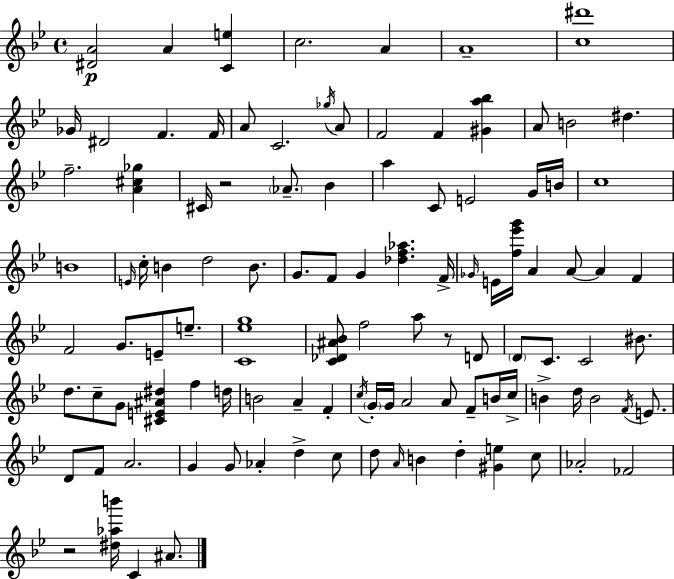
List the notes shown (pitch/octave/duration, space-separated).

[D#4,A4]/h A4/q [C4,E5]/q C5/h. A4/q A4/w [C5,D#6]/w Gb4/s D#4/h F4/q. F4/s A4/e C4/h. {Gb5/s} A4/e F4/h F4/q [G#4,A5,Bb5]/q A4/e B4/h D#5/q. F5/h. [A4,C#5,Gb5]/q C#4/s R/h Ab4/e. Bb4/q A5/q C4/e E4/h G4/s B4/s C5/w B4/w {E4/s} C5/s B4/q D5/h B4/e. G4/e. F4/e G4/q [Db5,F5,Ab5]/q. F4/s {Gb4/s} E4/s [F5,Eb6,G6]/s A4/q A4/e A4/q F4/q F4/h G4/e. E4/e E5/e. [C4,Eb5,G5]/w [C4,Db4,A#4,Bb4]/e F5/h A5/e R/e D4/e D4/e C4/e. C4/h B#4/e. D5/e. C5/e G4/e [C#4,E4,A#4,D#5]/q F5/q D5/s B4/h A4/q F4/q {C5/s} G4/s G4/s A4/h A4/e F4/e B4/s C5/s B4/q D5/s B4/h {F4/s} E4/e. D4/e F4/e A4/h. G4/q G4/e Ab4/q D5/q C5/e D5/e {A4/s} B4/q D5/q [G#4,E5]/q C5/e Ab4/h Fb4/h R/h [D#5,Ab5,B6]/s C4/q A#4/e.